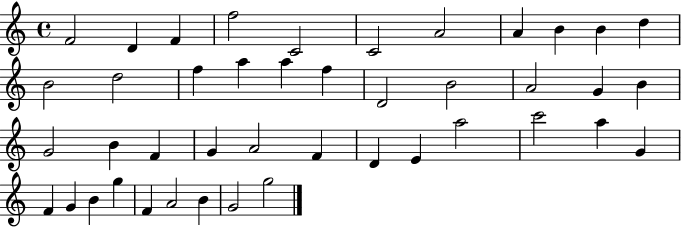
F4/h D4/q F4/q F5/h C4/h C4/h A4/h A4/q B4/q B4/q D5/q B4/h D5/h F5/q A5/q A5/q F5/q D4/h B4/h A4/h G4/q B4/q G4/h B4/q F4/q G4/q A4/h F4/q D4/q E4/q A5/h C6/h A5/q G4/q F4/q G4/q B4/q G5/q F4/q A4/h B4/q G4/h G5/h